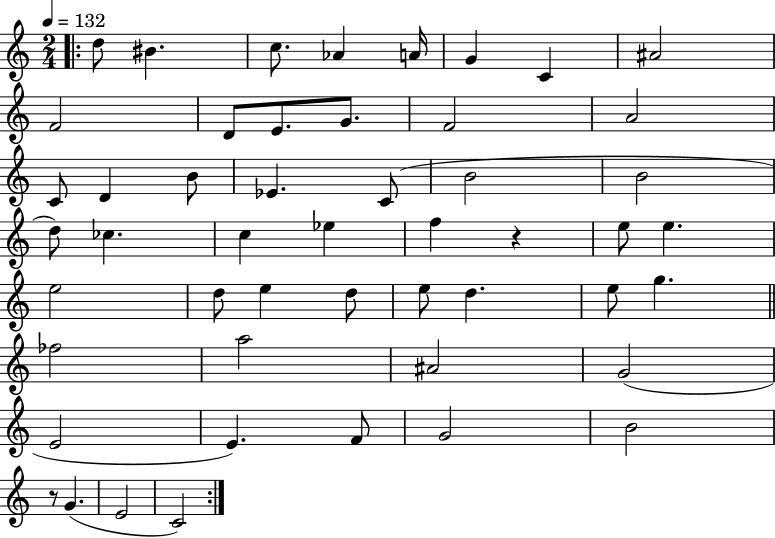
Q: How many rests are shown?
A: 2